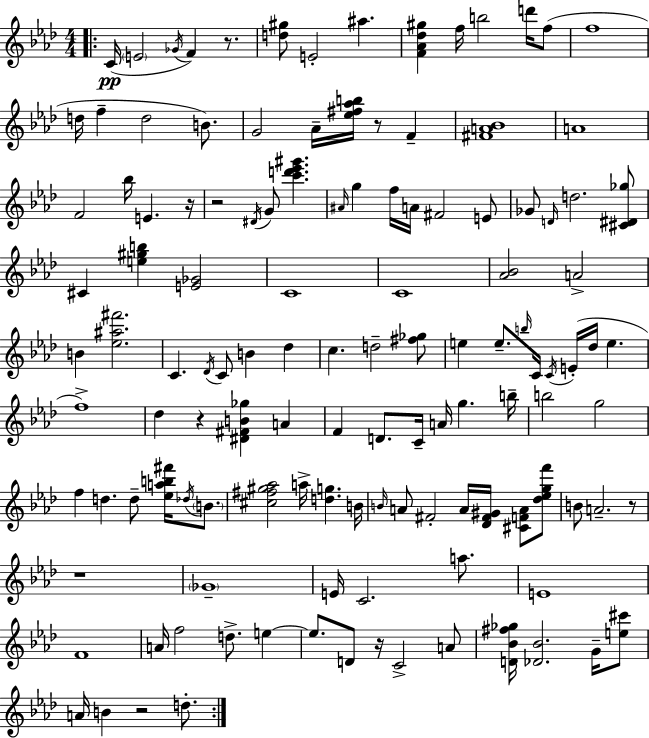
{
  \clef treble
  \numericTimeSignature
  \time 4/4
  \key f \minor
  \repeat volta 2 { \bar ".|:" c'16(\pp \parenthesize e'2 \acciaccatura { ges'16 } f'4) r8. | <d'' gis''>8 e'2-. ais''4. | <f' aes' des'' gis''>4 f''16 b''2 d'''16 f''8( | f''1 | \break d''16 f''4-- d''2 b'8.) | g'2 aes'16-- <ees'' fis'' aes'' b''>16 r8 f'4-- | <fis' a' bes'>1 | a'1 | \break f'2 bes''16 e'4. r16 | r2 \acciaccatura { dis'16 } g'8 <c''' d''' ees''' gis'''>4. | \grace { ais'16 } g''4 f''16 a'16 fis'2 e'8 | ges'8 \grace { d'16 } d''2. <cis' dis' ges''>8 | \break cis'4 <e'' gis'' b''>4 <e' ges'>2 | c'1 | c'1 | <aes' bes'>2 a'2-> | \break b'4 <ees'' ais'' fis'''>2. | c'4. \acciaccatura { des'16 } c'8 b'4 des''4 | c''4. d''2-- <fis'' ges''>8 | e''4 e''8.-- \grace { b''16 } c'16 \acciaccatura { c'16 } e'16-.( des''16 e''4. | \break f''1->) | des''4 r4 <dis' fis' b' ges''>4 a'4 | f'4 d'8. c'16-- a'16 g''4. b''16-- | b''2 g''2 | \break f''4 d''4. d''8-- <ees'' a'' b'' fis'''>16 \acciaccatura { des''16 } \parenthesize b'8. | <cis'' fis'' gis'' aes''>2 a''16-> <d'' g''>4. b'16 | \grace { b'16 } a'8 fis'2-. a'16 <des' fis' gis'>16 <cis' f' a'>8 <des'' ees'' g'' f'''>8 | b'8 a'2.-- r8 | \break r1 | \parenthesize ges'1-- | e'16 c'2. a''8. | e'1 | \break f'1 | a'16 f''2 d''8.-> e''4~ | e''8. d'8 r16 c'2-> a'8 | <d' bes' fis'' ges''>16 <des' bes'>2. g'16-- <e'' cis'''>8 | \break a'16 b'4 r2 d''8.-. | }
}